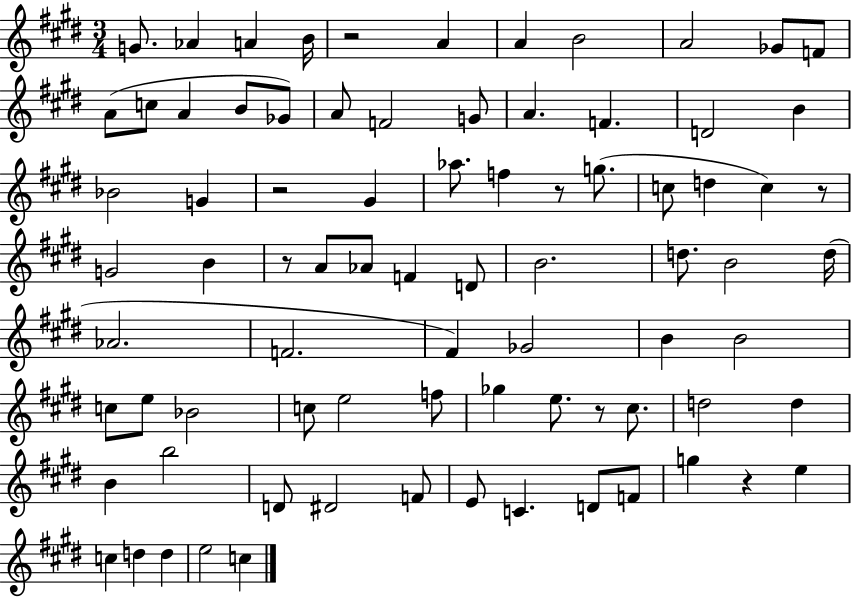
{
  \clef treble
  \numericTimeSignature
  \time 3/4
  \key e \major
  g'8. aes'4 a'4 b'16 | r2 a'4 | a'4 b'2 | a'2 ges'8 f'8 | \break a'8( c''8 a'4 b'8 ges'8) | a'8 f'2 g'8 | a'4. f'4. | d'2 b'4 | \break bes'2 g'4 | r2 gis'4 | aes''8. f''4 r8 g''8.( | c''8 d''4 c''4) r8 | \break g'2 b'4 | r8 a'8 aes'8 f'4 d'8 | b'2. | d''8. b'2 d''16( | \break aes'2. | f'2. | fis'4) ges'2 | b'4 b'2 | \break c''8 e''8 bes'2 | c''8 e''2 f''8 | ges''4 e''8. r8 cis''8. | d''2 d''4 | \break b'4 b''2 | d'8 dis'2 f'8 | e'8 c'4. d'8 f'8 | g''4 r4 e''4 | \break c''4 d''4 d''4 | e''2 c''4 | \bar "|."
}